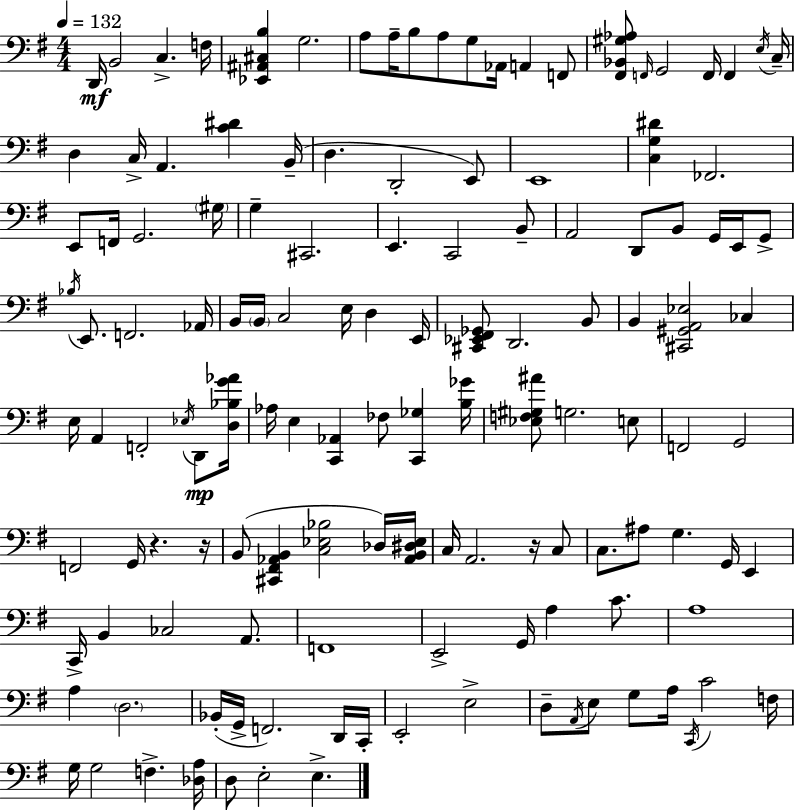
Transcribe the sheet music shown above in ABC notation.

X:1
T:
M:4/4
L:1/8
Q:1/4=132
K:G clef=bass
!mf!D,,/2 B,,4 !accent!C,3 =F,/2 | [_E,,^A,,^C,B,]2 G,6 | A, !tenuto!A,/2 B, A, G, _A,,/2 =A,,2 =F,, | [F,,_B,,^G,_A,] {=F,,/2} =G,,4 =F,,/2 =F,,2 {/E,/2} !tenuto!C,/2 |
D,2 !accent!C,/2 A,,3 [C^D]2 (!tenuto!B,,/2 | D,3 .D,,4 E,,) | E,,8 | [C,G,^D]2 _F,,6 |
E,, =F,,/2 G,,6 ^G,/2 | !tenuto!G,2 ^C,,6 | E,,3 C,,4 !tenuto!B,, | A,,4 D,, B,, G,,/2 E,,/2 !accent!G,, |
{/_B,/2} E,,3/2 =F,,6 _A,,/2 | B,,/2 B,,/2 C,4 E,/2 D,2 E,,/2 | [^C,,_E,,F,,_G,,] D,,6 B,, | B,,2 [^C,,^G,,A,,_E,]4 _C,2 |
E,/2 A,,2 .=F,,4 {/_E,/2} !mp!D,, [D,_B,G_A]/2 | _A,/2 E,2 [C,,_A,,]2 _F, [C,,_G,]2 [B,_G]/2 | [_E,=F,^G,^A] =G,6 =E, | =F,,4 G,,4 |
=F,,4 G,,/2 z3 z/2 | (B,, [^C,,F,,_A,,B,,]2 [=C,_E,_B,]4 _D,/2) [_A,,=B,,^D,_E,]/2 | C,/2 A,,6 z/2 C, | C,3/2 ^A, G,3 G,,/2 E,,2 |
!accent!C,,/2 B,,2 _C,4 A,,3/2 | =F,,8 | !accent!E,,4 G,,/2 A,2 C3/2 | A,8 |
A,2 D,6 | (._B,,/2 !accent!G,,/2 =F,,6) D,,/2 .C,,/2 | .E,,4 !accent!E,4 | !tenuto!D, {/A,,/2} E, G, A,/2 {/C,,/2} C4 =F,/2 |
G,/2 G,4 !accent!=F,3 [_D,A,]/2 | D, .E,4 !accent!E,3 |]